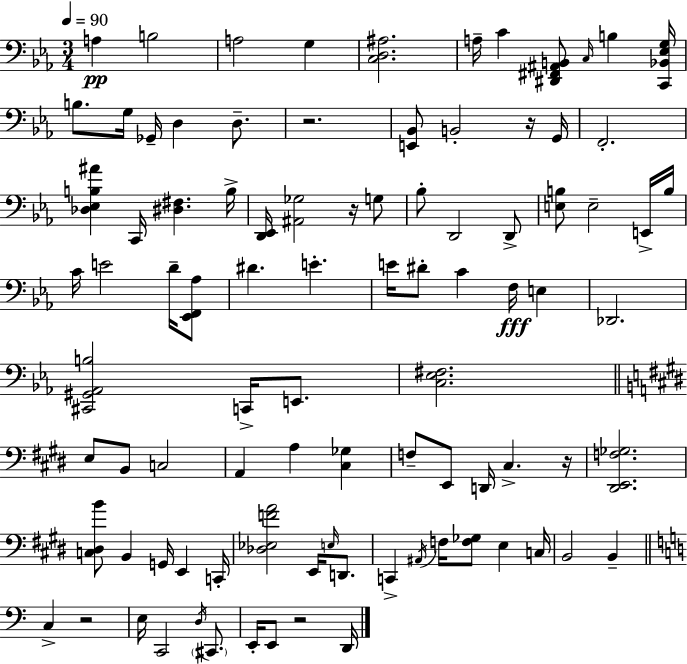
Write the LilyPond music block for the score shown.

{
  \clef bass
  \numericTimeSignature
  \time 3/4
  \key ees \major
  \tempo 4 = 90
  a4\pp b2 | a2 g4 | <c d ais>2. | a16-- c'4 <dis, fis, ais, b,>8 \grace { c16 } b4 <c, bes, ees g>16 | \break b8. g16 ges,16-- d4 d8.-- | r2. | <e, bes,>8 b,2-. r16 g,16 | f,2.-. | \break <des ees b ais'>4 c,16 <dis fis>4. b16-> | <d, ees,>16 <ais, ges>2 r16 g8 | bes8-. d,2 d,8-> | <e b>8 e2-- e,16-> b16 | \break c'16 e'2 d'16-- <ees, f, aes>8 | dis'4. e'4.-. | e'16 dis'8-. c'4 f16\fff e4 | des,2. | \break <cis, gis, aes, b>2 c,16-> e,8. | <c ees fis>2. | \bar "||" \break \key e \major e8 b,8 c2 | a,4 a4 <cis ges>4 | f8-- e,8 d,16 cis4.-> r16 | <dis, e, f ges>2. | \break <c dis b'>8 b,4 g,16 e,4 c,16-. | <des ees f' a'>2 e,16 \grace { e16 } d,8. | c,4-> \acciaccatura { ais,16 } f16 <f ges>8 e4 c16 | b,2 b,4-- | \break \bar "||" \break \key c \major c4-> r2 | e16 c,2 \acciaccatura { d16 } \parenthesize cis,8. | e,16-. e,8 r2 d,16 | \bar "|."
}